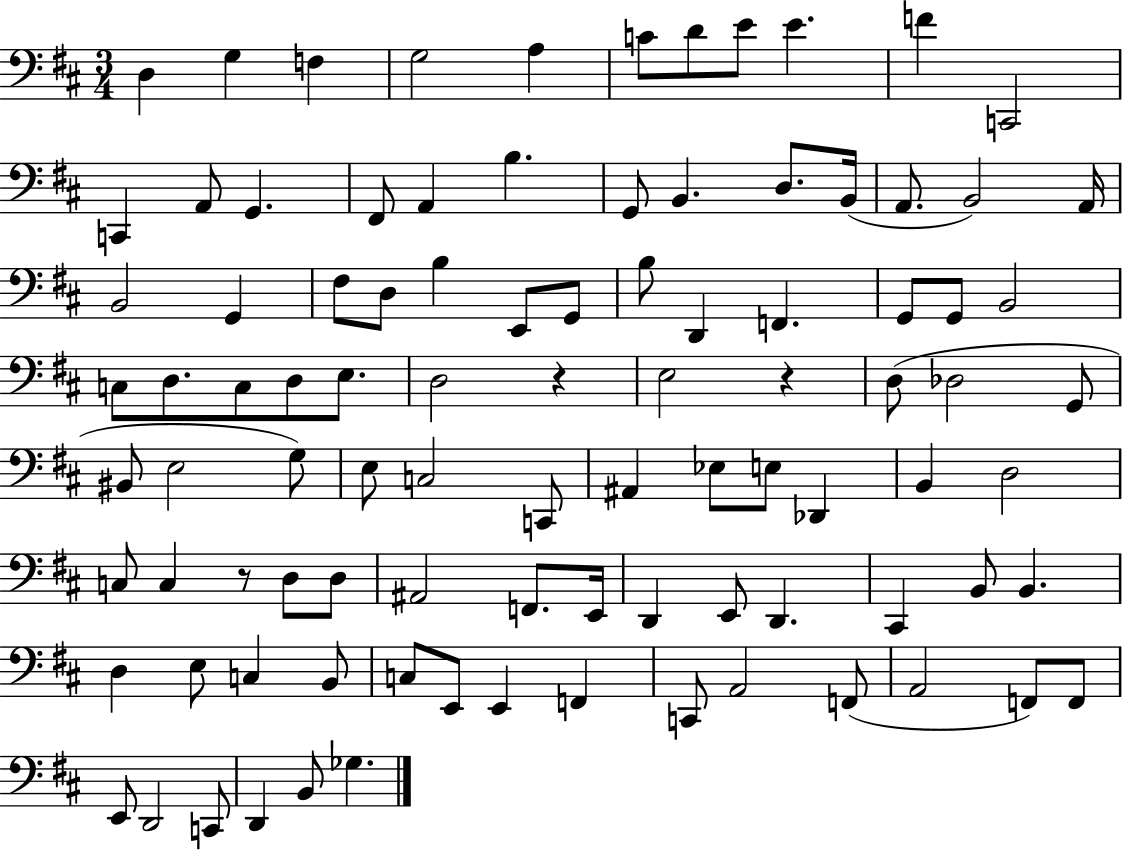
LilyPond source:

{
  \clef bass
  \numericTimeSignature
  \time 3/4
  \key d \major
  d4 g4 f4 | g2 a4 | c'8 d'8 e'8 e'4. | f'4 c,2 | \break c,4 a,8 g,4. | fis,8 a,4 b4. | g,8 b,4. d8. b,16( | a,8. b,2) a,16 | \break b,2 g,4 | fis8 d8 b4 e,8 g,8 | b8 d,4 f,4. | g,8 g,8 b,2 | \break c8 d8. c8 d8 e8. | d2 r4 | e2 r4 | d8( des2 g,8 | \break bis,8 e2 g8) | e8 c2 c,8 | ais,4 ees8 e8 des,4 | b,4 d2 | \break c8 c4 r8 d8 d8 | ais,2 f,8. e,16 | d,4 e,8 d,4. | cis,4 b,8 b,4. | \break d4 e8 c4 b,8 | c8 e,8 e,4 f,4 | c,8 a,2 f,8( | a,2 f,8) f,8 | \break e,8 d,2 c,8 | d,4 b,8 ges4. | \bar "|."
}